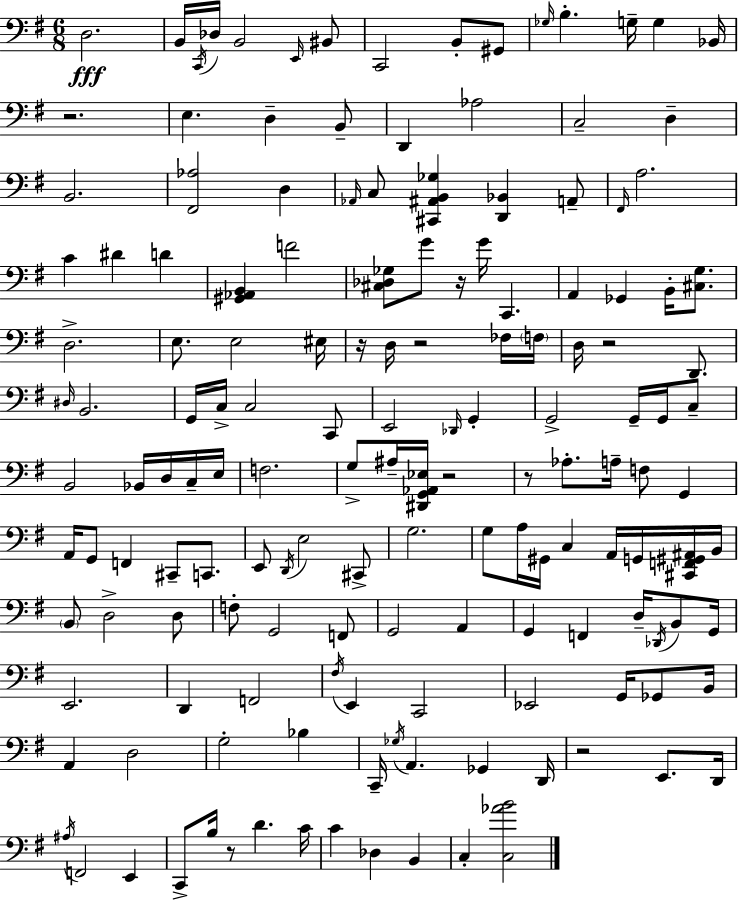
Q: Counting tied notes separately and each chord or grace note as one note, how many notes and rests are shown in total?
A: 154